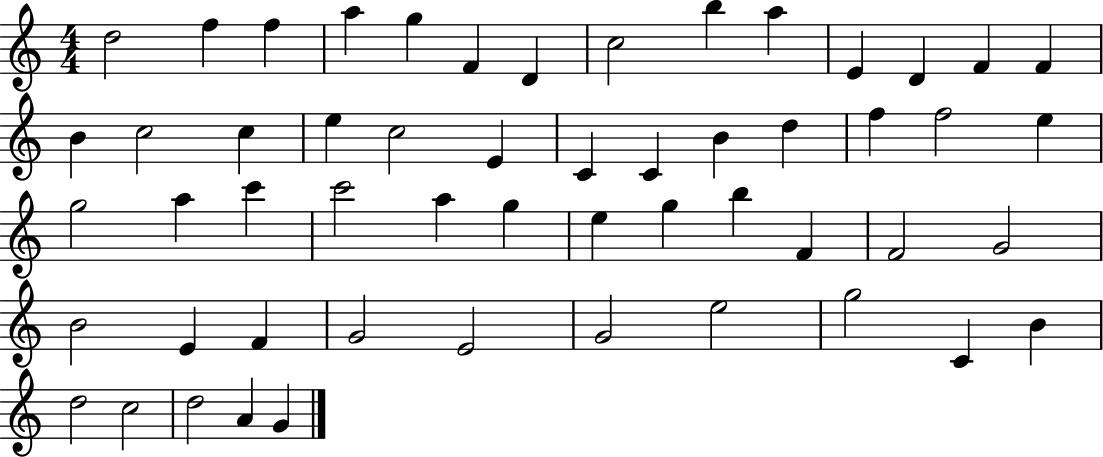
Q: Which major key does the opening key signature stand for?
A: C major